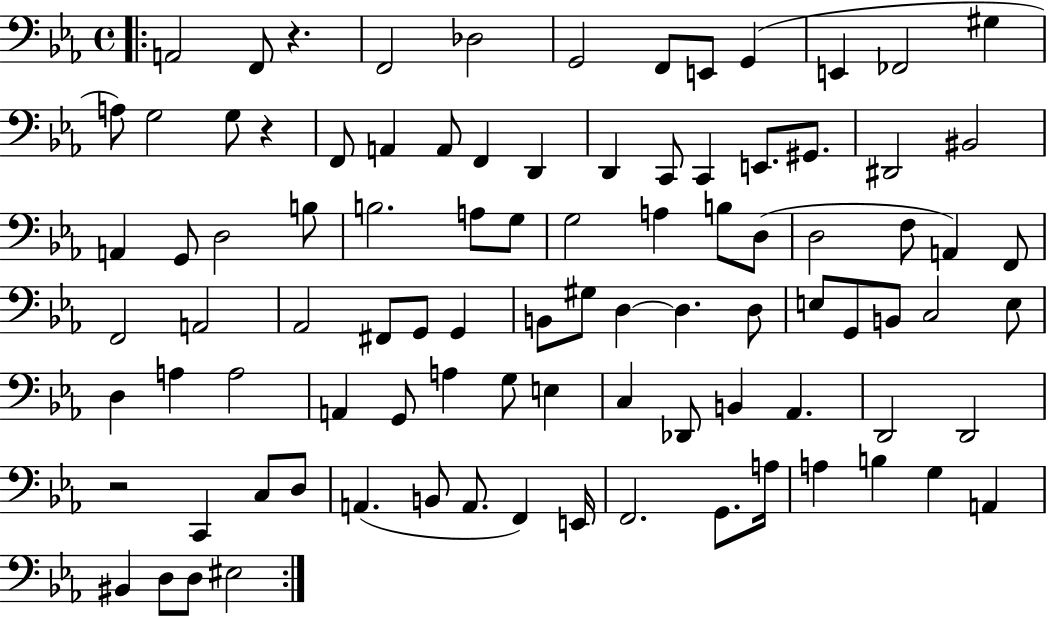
X:1
T:
M:C
L:1/8
K:Eb clef=bass
|: =A,,4 F,, z3 | F,,4 _D,4 | G,,4 F,, =E,, (G,,2 | =E,,2 _F,,4 ^G,2 |
=A,) G,4 G, z2 | F,, =A,,2 =A,, F,,2 D,,2 | D,,2 C,, C,,2 =E,,3/2 ^G,,3/2 | ^D,,4 ^B,,4 |
=A,,2 G,, D,4 =B, | =B,6 =A, G, | G,4 =A,2 =B, (D, | D,4 F, =A,,2) F,, |
F,,4 =A,,4 | A,,4 ^F,, G,, G,,2 | =B,, ^G, D,2- D,3 D, | =E, G,, =B,, C,4 =E, |
D,2 =A,2 =A,4 | =A,,2 G,, =A,2 G, =E,2 | C,2 _D,, =B,,2 A,,3 | D,,4 D,,4 |
z4 C,,2 C, D, | (=A,,3 =B,, =A,,3/2 F,,2) =E,,/2 | F,,6 G,,3/2 =A,/2 | =A,2 =B,2 G,2 =A,,2 |
^B,,2 D, D, ^E,4 :|